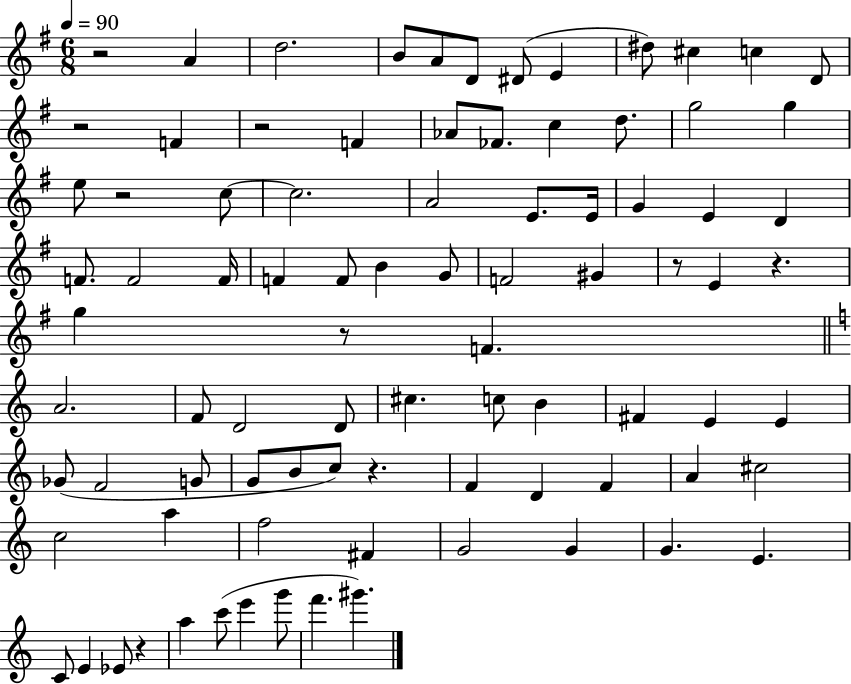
{
  \clef treble
  \numericTimeSignature
  \time 6/8
  \key g \major
  \tempo 4 = 90
  r2 a'4 | d''2. | b'8 a'8 d'8 dis'8( e'4 | dis''8) cis''4 c''4 d'8 | \break r2 f'4 | r2 f'4 | aes'8 fes'8. c''4 d''8. | g''2 g''4 | \break e''8 r2 c''8~ | c''2. | a'2 e'8. e'16 | g'4 e'4 d'4 | \break f'8. f'2 f'16 | f'4 f'8 b'4 g'8 | f'2 gis'4 | r8 e'4 r4. | \break g''4 r8 f'4. | \bar "||" \break \key a \minor a'2. | f'8 d'2 d'8 | cis''4. c''8 b'4 | fis'4 e'4 e'4 | \break ges'8( f'2 g'8 | g'8 b'8 c''8) r4. | f'4 d'4 f'4 | a'4 cis''2 | \break c''2 a''4 | f''2 fis'4 | g'2 g'4 | g'4. e'4. | \break c'8 e'4 ees'8 r4 | a''4 c'''8( e'''4 g'''8 | f'''4. gis'''4.) | \bar "|."
}